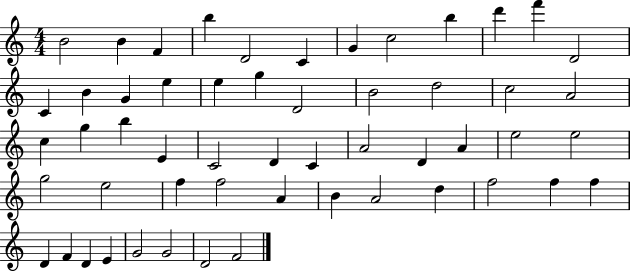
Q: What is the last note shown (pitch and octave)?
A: F4